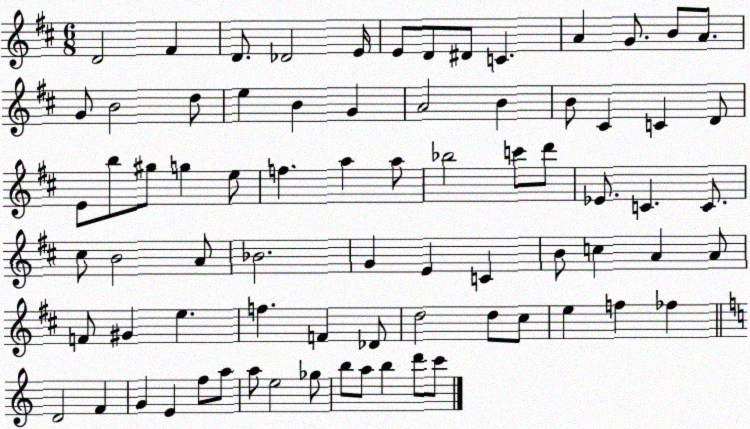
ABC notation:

X:1
T:
M:6/8
L:1/8
K:D
D4 F2 | D3/2 _D4 E/2 | E D ^D =C3 | A2 G3/2 B A3/2 |
G B4 d | e2 B2 G2 | A4 B2 | B C2 =C2 D |
E b ^g =g2 e | =f3 a2 a | _b4 =c' d' | _E3/2 =C3 =C3/2 |
c B4 A | _B6 | G2 E2 =C2 | B =c2 A2 A |
=F ^G2 e3 | =f3 =F2 _D | d4 d c | e2 =f2 _f2 ||
K:C
D4 F2 | G2 E2 f a | a e4 _g | b a b2 d' c' |]